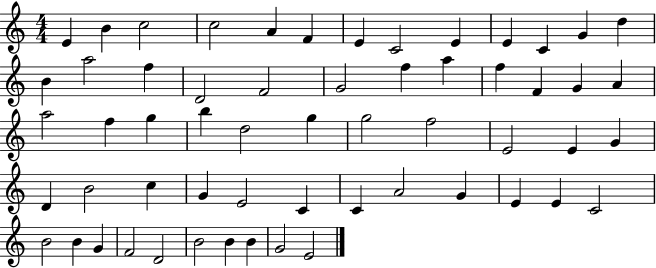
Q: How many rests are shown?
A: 0